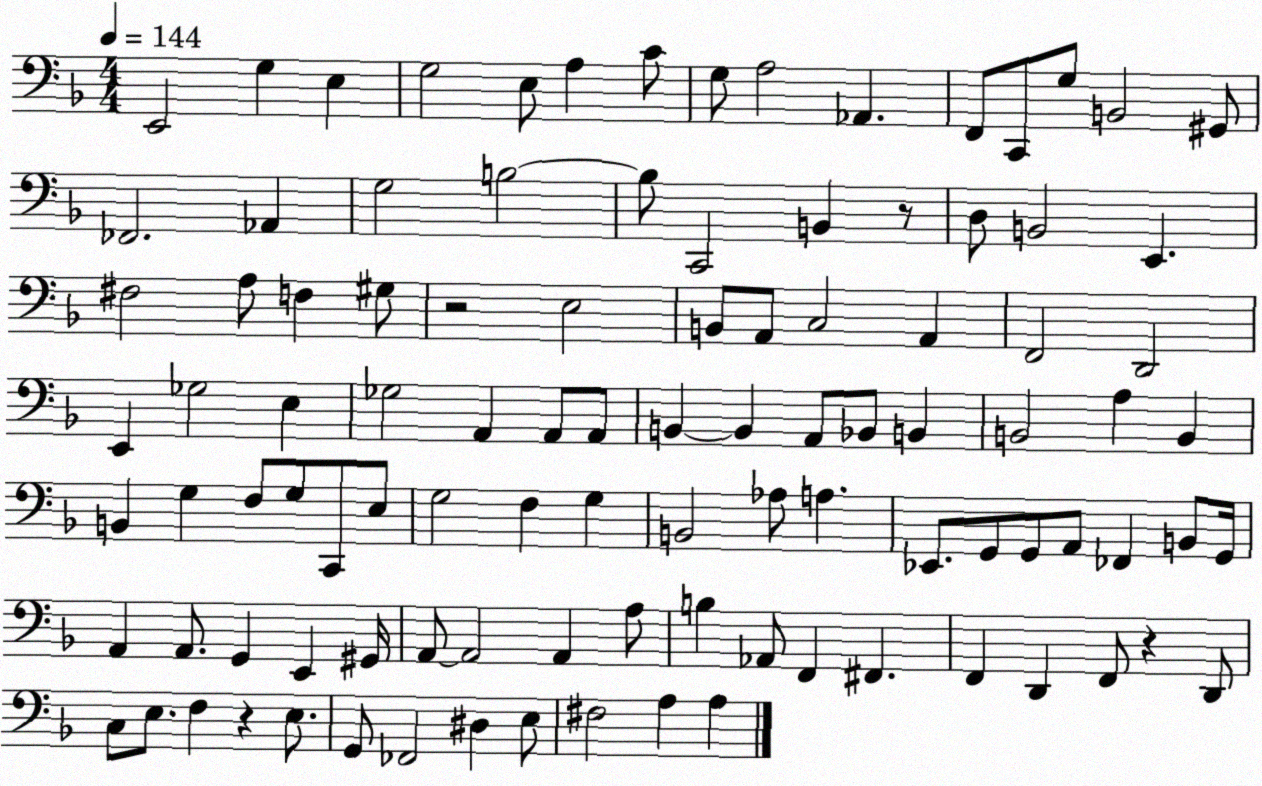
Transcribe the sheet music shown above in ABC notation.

X:1
T:
M:4/4
L:1/8
Q:1/4=144
K:F clef=bass
E,,4 G,2 E,2 | G,4 E, A,2 C | G, A,4 _A,,3 | F,, C,, G, =B,,4 ^G,, |
_F,,6 _A,,2 | G,4 =B,4- | =B, C,,4 =B,,2 z | D, =B,,4 E,,3 |
^F,4 A, =F,2 ^G, | z4 E,4 | =B,, A,, C,4 A,,2 | F,,4 D,,4 |
E,,2 _G,4 E,2 | _G,4 A,,2 A,, A,, | =B,,2- =B,,2 A,, _B,, =B,,2 | =B,,4 A,2 =B,,2 |
=B,,2 G,2 F, G, C,, E, | G,4 F,2 G,2 | =B,,4 _A, =A,3 | _E,,3/2 G,, G,, A,, _F,,2 =B,, G,,/2 |
A,,2 A,,3/2 G,,2 E,,2 ^G,,/2 | A,,- A,,4 A,,2 A, | =B,2 _A,, F,,2 ^F,,3 | F,,2 D,,2 F,, z2 D,, |
C, E,3/2 F,2 z2 E,3/2 | G,, _F,,4 ^D,2 E, | ^F,4 A,2 A,2 |]